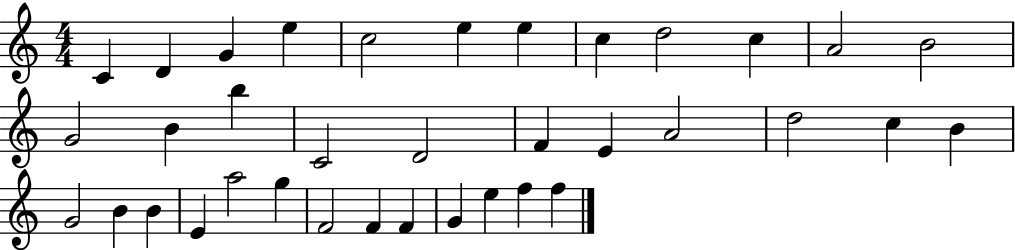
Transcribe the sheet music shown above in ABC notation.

X:1
T:
M:4/4
L:1/8
K:C
C2 D2 G2 e2 | c4 e2 e2 | c2 d4 c2 | A4 B4 |
G4 B2 b2 | C4 D4 | F2 E2 A4 | d4 c2 B2 |
G4 B2 B2 | E2 a4 g2 | F4 F2 F2 | G2 e2 f2 f2 |]